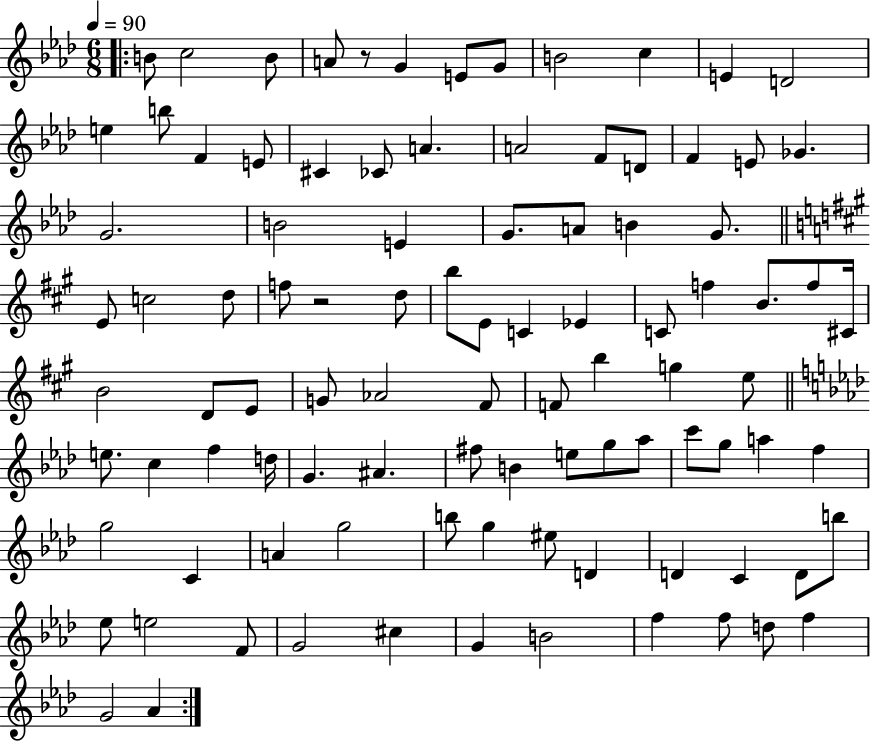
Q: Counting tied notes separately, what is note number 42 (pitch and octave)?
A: F5